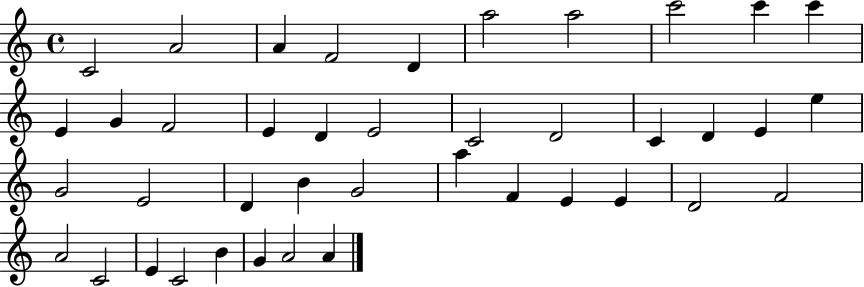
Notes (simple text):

C4/h A4/h A4/q F4/h D4/q A5/h A5/h C6/h C6/q C6/q E4/q G4/q F4/h E4/q D4/q E4/h C4/h D4/h C4/q D4/q E4/q E5/q G4/h E4/h D4/q B4/q G4/h A5/q F4/q E4/q E4/q D4/h F4/h A4/h C4/h E4/q C4/h B4/q G4/q A4/h A4/q